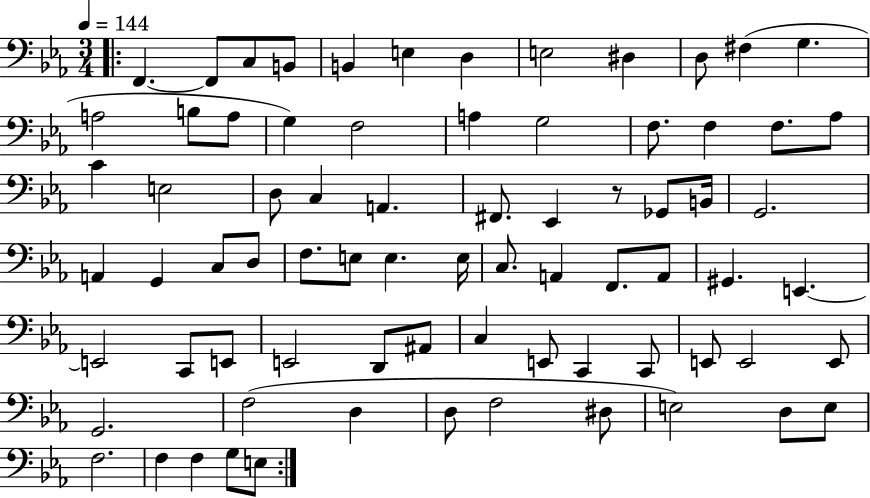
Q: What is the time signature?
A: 3/4